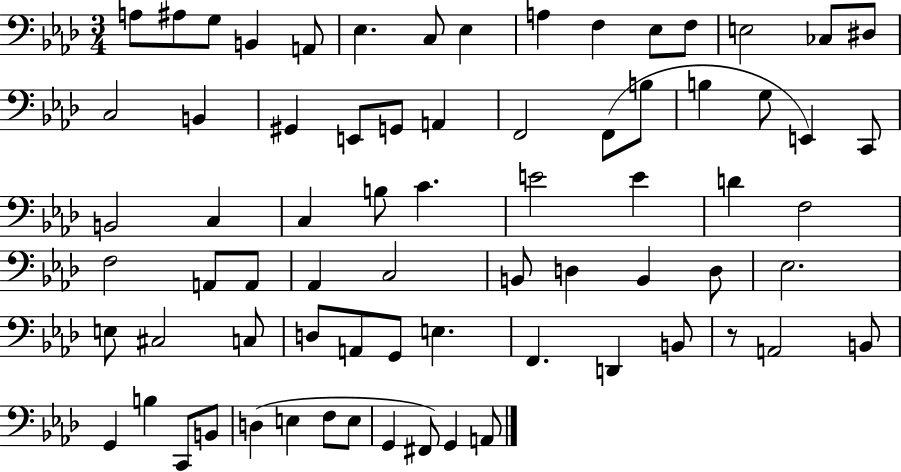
{
  \clef bass
  \numericTimeSignature
  \time 3/4
  \key aes \major
  a8 ais8 g8 b,4 a,8 | ees4. c8 ees4 | a4 f4 ees8 f8 | e2 ces8 dis8 | \break c2 b,4 | gis,4 e,8 g,8 a,4 | f,2 f,8( b8 | b4 g8 e,4) c,8 | \break b,2 c4 | c4 b8 c'4. | e'2 e'4 | d'4 f2 | \break f2 a,8 a,8 | aes,4 c2 | b,8 d4 b,4 d8 | ees2. | \break e8 cis2 c8 | d8 a,8 g,8 e4. | f,4. d,4 b,8 | r8 a,2 b,8 | \break g,4 b4 c,8 b,8 | d4( e4 f8 e8 | g,4 fis,8) g,4 a,8 | \bar "|."
}